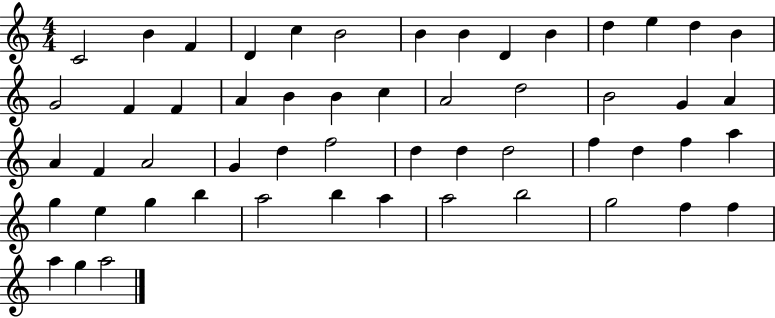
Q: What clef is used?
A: treble